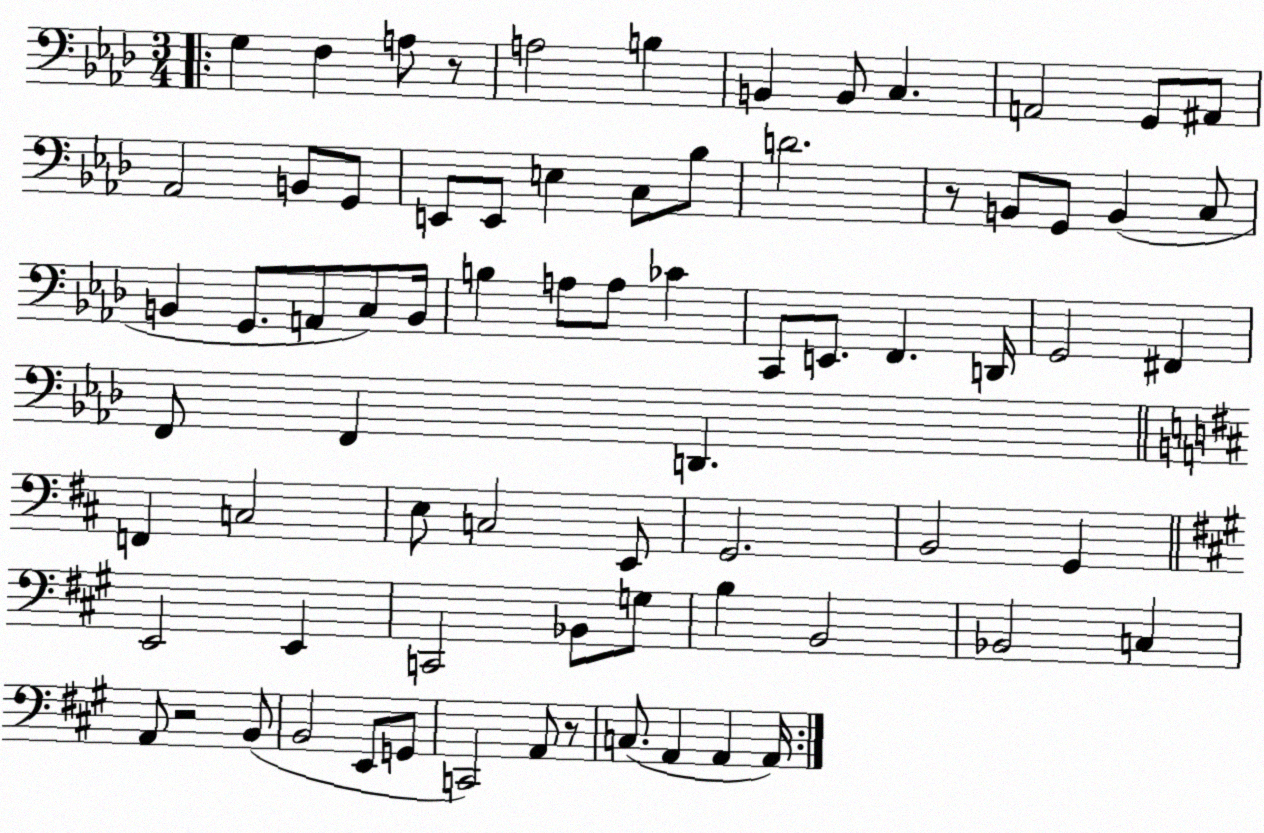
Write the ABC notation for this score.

X:1
T:
M:3/4
L:1/8
K:Ab clef=bass
|: G,2 F,2 =A, z | =A,4 =B,2 | =B,,2 =B,, C,3 | =A,,4 G,, ^A,, |
A,,4 =B,, G,, | =E,, =E,, =E,2 C, B, | =D6 | z =B,, G,, (=B,,2 C, |
=B,,2 G,,3/2 =A,, C,) =B,,/2 | =B,2 =A, =A, _C2 | C,, =E,,3/2 F,,3 =D,,/2 | G,,4 ^F,,2 |
F,, F,,2 =D,,3 ||
K:D clef=bass
=F,,2 =C,4 | E, =C,4 E,, | G,,6 | B,,4 G,,2 ||
K:A clef=bass
E,,4 E,,2 | =C,,4 _B,, =G, | B,2 B,,4 | _B,,4 =C,2 |
A,, z4 (B,, | B,,4 E,, =G,, | =C,,4) A,, z | (=C,3/2 A,,2 A,,2 A,,/2) :|